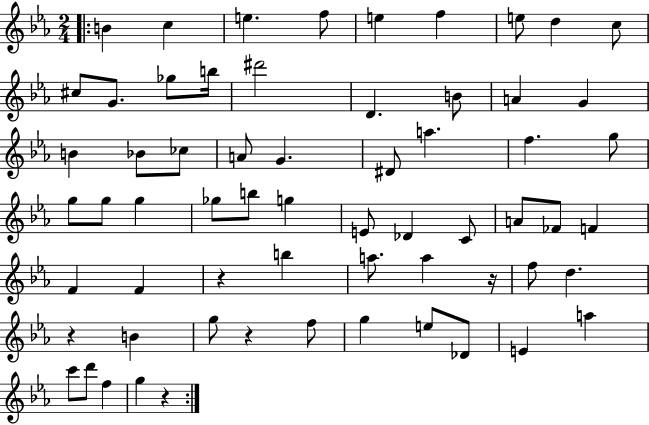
{
  \clef treble
  \numericTimeSignature
  \time 2/4
  \key ees \major
  \repeat volta 2 { \bar ".|:" b'4 c''4 | e''4. f''8 | e''4 f''4 | e''8 d''4 c''8 | \break cis''8 g'8. ges''8 b''16 | dis'''2 | d'4. b'8 | a'4 g'4 | \break b'4 bes'8 ces''8 | a'8 g'4. | dis'8 a''4. | f''4. g''8 | \break g''8 g''8 g''4 | ges''8 b''8 g''4 | e'8 des'4 c'8 | a'8 fes'8 f'4 | \break f'4 f'4 | r4 b''4 | a''8. a''4 r16 | f''8 d''4. | \break r4 b'4 | g''8 r4 f''8 | g''4 e''8 des'8 | e'4 a''4 | \break c'''8 d'''8 f''4 | g''4 r4 | }
}